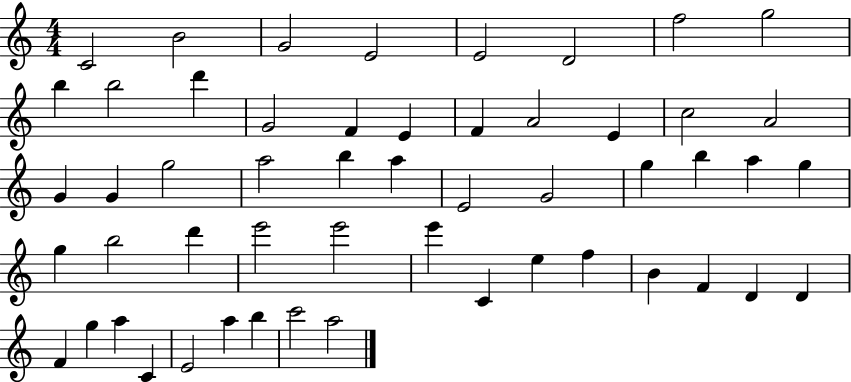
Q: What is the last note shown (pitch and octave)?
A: A5